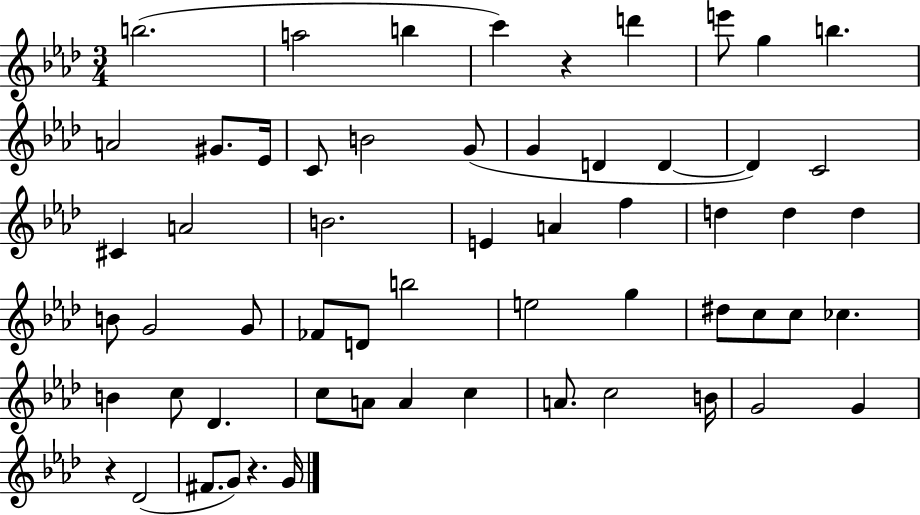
{
  \clef treble
  \numericTimeSignature
  \time 3/4
  \key aes \major
  b''2.( | a''2 b''4 | c'''4) r4 d'''4 | e'''8 g''4 b''4. | \break a'2 gis'8. ees'16 | c'8 b'2 g'8( | g'4 d'4 d'4~ | d'4) c'2 | \break cis'4 a'2 | b'2. | e'4 a'4 f''4 | d''4 d''4 d''4 | \break b'8 g'2 g'8 | fes'8 d'8 b''2 | e''2 g''4 | dis''8 c''8 c''8 ces''4. | \break b'4 c''8 des'4. | c''8 a'8 a'4 c''4 | a'8. c''2 b'16 | g'2 g'4 | \break r4 des'2( | fis'8. g'8) r4. g'16 | \bar "|."
}